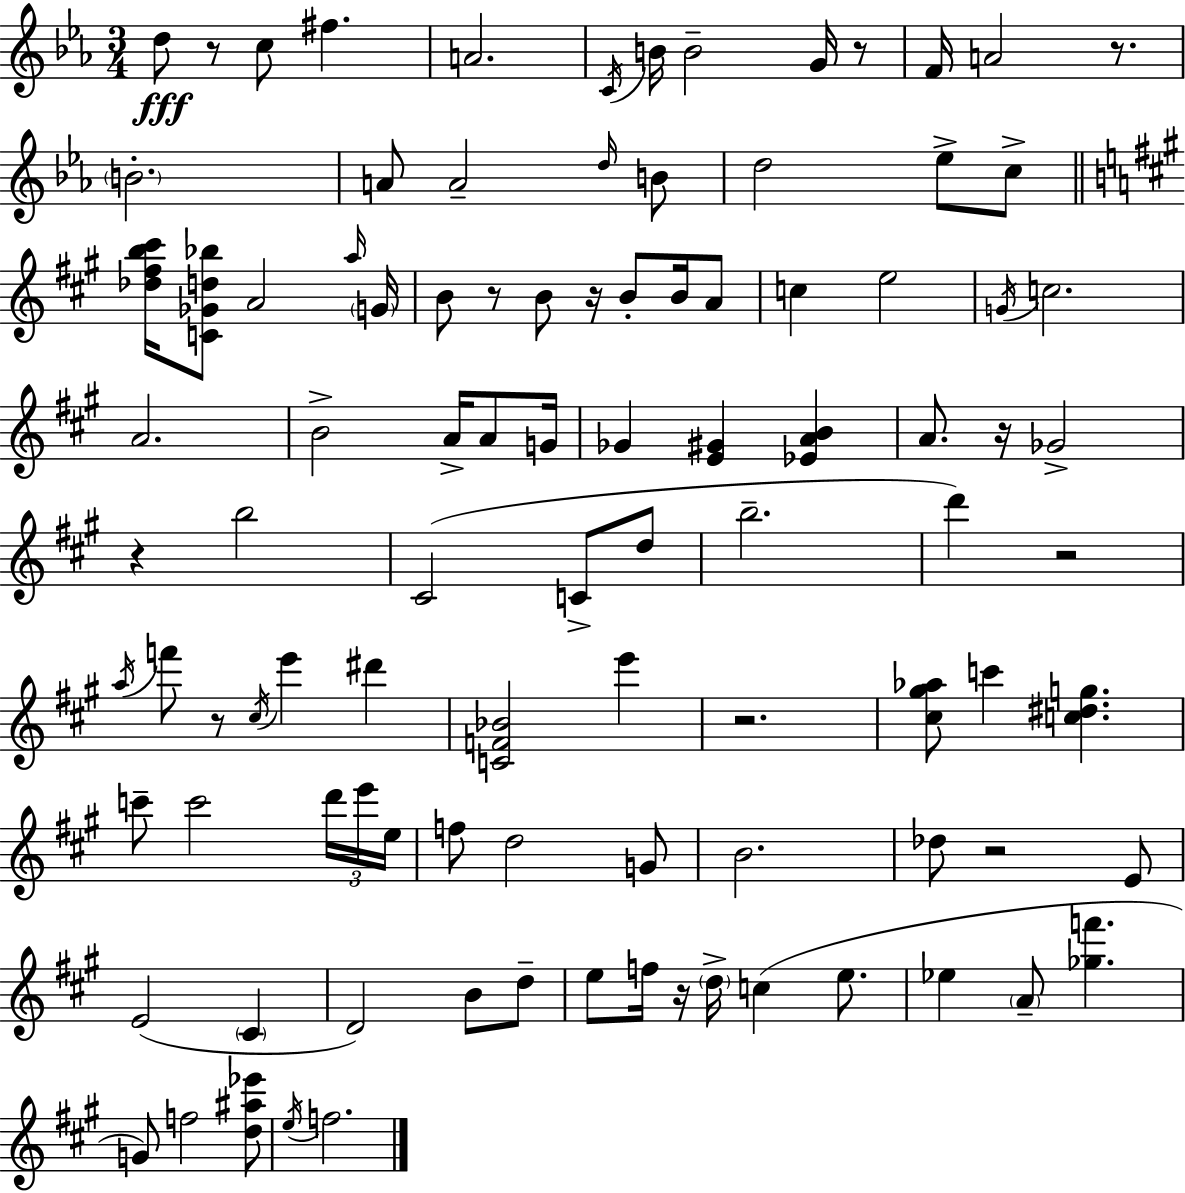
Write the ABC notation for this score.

X:1
T:
M:3/4
L:1/8
K:Cm
!fff!d z c ^f3 | =A6 | {/C/2} =B/2 !tenuto!=B4 G/2 z | F/2 =A4 z3/2 |
.=B6 | =A !tenuto!=A4 {d/2} =B | d4 !accent!e !accent!c ||
K:A
[_dfbc']/2 [=C_G=d_b] A4 {a/2} =G/2 | B z B z/2 .B B/2 A | =c2 e4 | {/=G/2} =c6 |
A6 | !accent!B4 !accent!A/2 A =G/2 | _G2 [E^G]2 [_EAB]2 | A3/2 z/2 !accent!_G4 |
z2 b4 | (C4 !accent!=C d | !tenuto!b6 | d'2) z4 |
{/a/2} =f' z {/c/2} e'2 ^d'2 | [=C=F_B]4 e'2 | z6 | [cg_a] =c'2 [=c^d=g]3 |
!tenuto!=c' =c'4 (3d'/2 e'/2 e/2 | =f d4 =G | B6 | _d z4 E |
(E4 C2 | D4) B !tenuto!d | e =f/2 z/2 !accent!d/2 (=c2 e3/2 | _e2 !tenuto!A [_g=f']3 |
=G) =f4 [d^a_e'] | {/e/2} =f6 |]